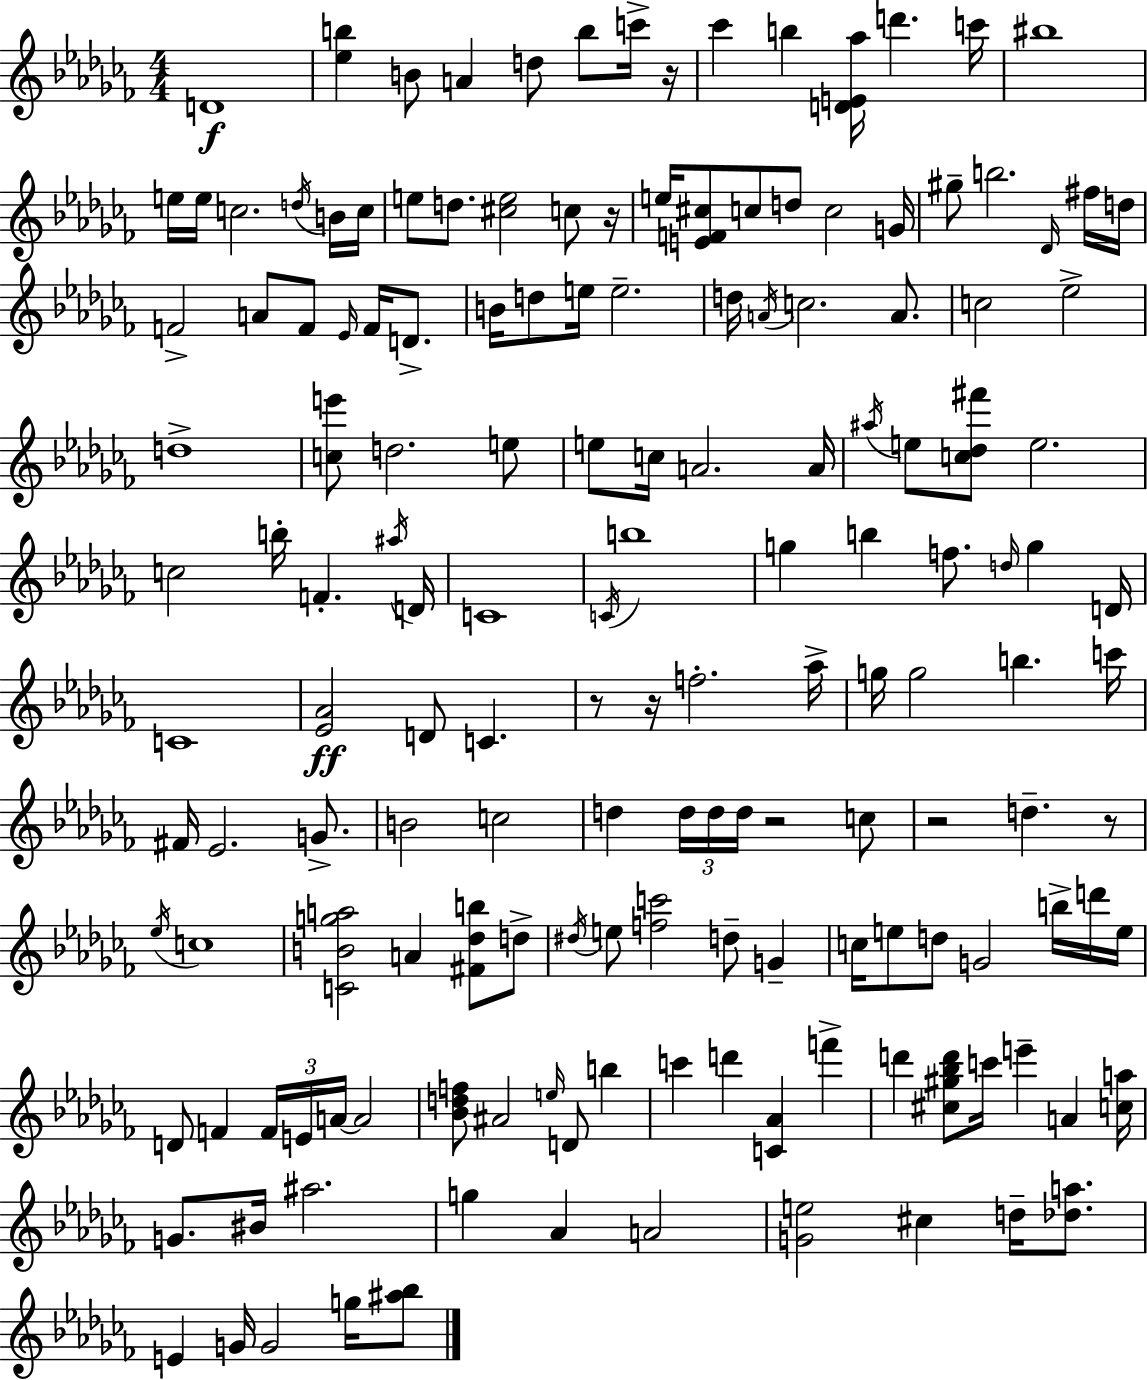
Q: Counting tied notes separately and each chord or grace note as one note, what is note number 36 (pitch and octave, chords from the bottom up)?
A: A4